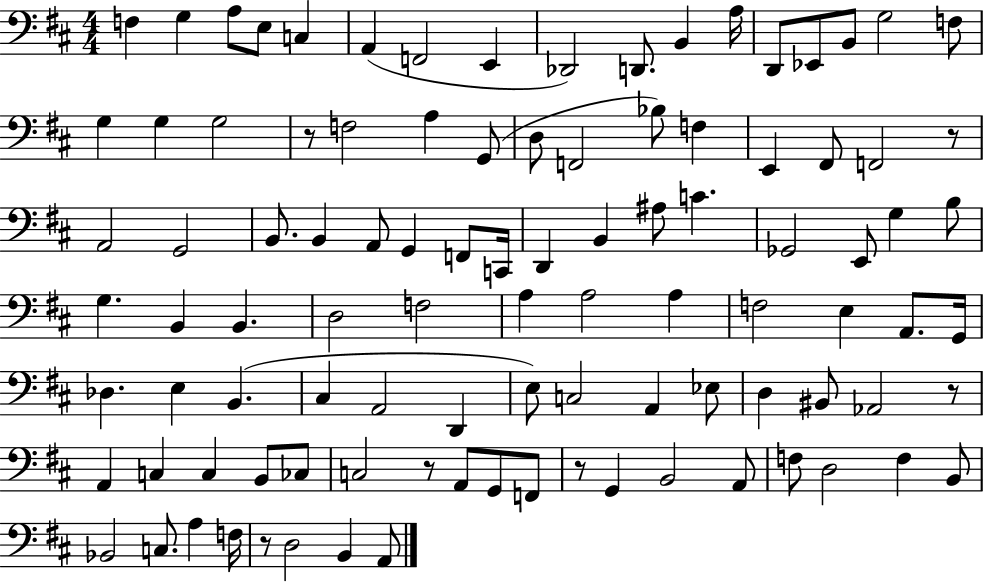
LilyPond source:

{
  \clef bass
  \numericTimeSignature
  \time 4/4
  \key d \major
  f4 g4 a8 e8 c4 | a,4( f,2 e,4 | des,2) d,8. b,4 a16 | d,8 ees,8 b,8 g2 f8 | \break g4 g4 g2 | r8 f2 a4 g,8( | d8 f,2 bes8) f4 | e,4 fis,8 f,2 r8 | \break a,2 g,2 | b,8. b,4 a,8 g,4 f,8 c,16 | d,4 b,4 ais8 c'4. | ges,2 e,8 g4 b8 | \break g4. b,4 b,4. | d2 f2 | a4 a2 a4 | f2 e4 a,8. g,16 | \break des4. e4 b,4.( | cis4 a,2 d,4 | e8) c2 a,4 ees8 | d4 bis,8 aes,2 r8 | \break a,4 c4 c4 b,8 ces8 | c2 r8 a,8 g,8 f,8 | r8 g,4 b,2 a,8 | f8 d2 f4 b,8 | \break bes,2 c8. a4 f16 | r8 d2 b,4 a,8 | \bar "|."
}